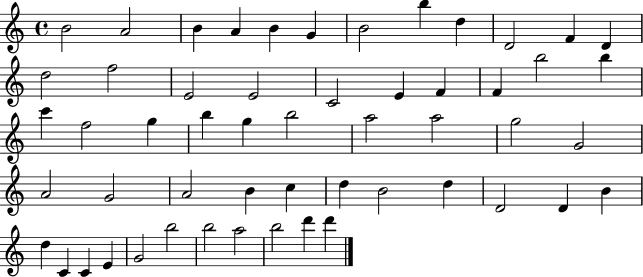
B4/h A4/h B4/q A4/q B4/q G4/q B4/h B5/q D5/q D4/h F4/q D4/q D5/h F5/h E4/h E4/h C4/h E4/q F4/q F4/q B5/h B5/q C6/q F5/h G5/q B5/q G5/q B5/h A5/h A5/h G5/h G4/h A4/h G4/h A4/h B4/q C5/q D5/q B4/h D5/q D4/h D4/q B4/q D5/q C4/q C4/q E4/q G4/h B5/h B5/h A5/h B5/h D6/q D6/q